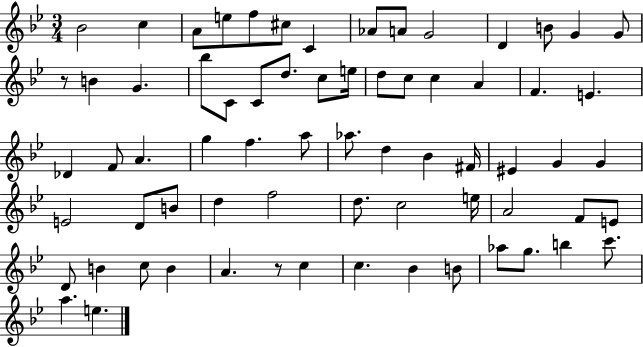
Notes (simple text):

Bb4/h C5/q A4/e E5/e F5/e C#5/e C4/q Ab4/e A4/e G4/h D4/q B4/e G4/q G4/e R/e B4/q G4/q. Bb5/e C4/e C4/e D5/e. C5/e E5/s D5/e C5/e C5/q A4/q F4/q. E4/q. Db4/q F4/e A4/q. G5/q F5/q. A5/e Ab5/e. D5/q Bb4/q F#4/s E#4/q G4/q G4/q E4/h D4/e B4/e D5/q F5/h D5/e. C5/h E5/s A4/h F4/e E4/e D4/e B4/q C5/e B4/q A4/q. R/e C5/q C5/q. Bb4/q B4/e Ab5/e G5/e. B5/q C6/e. A5/q. E5/q.